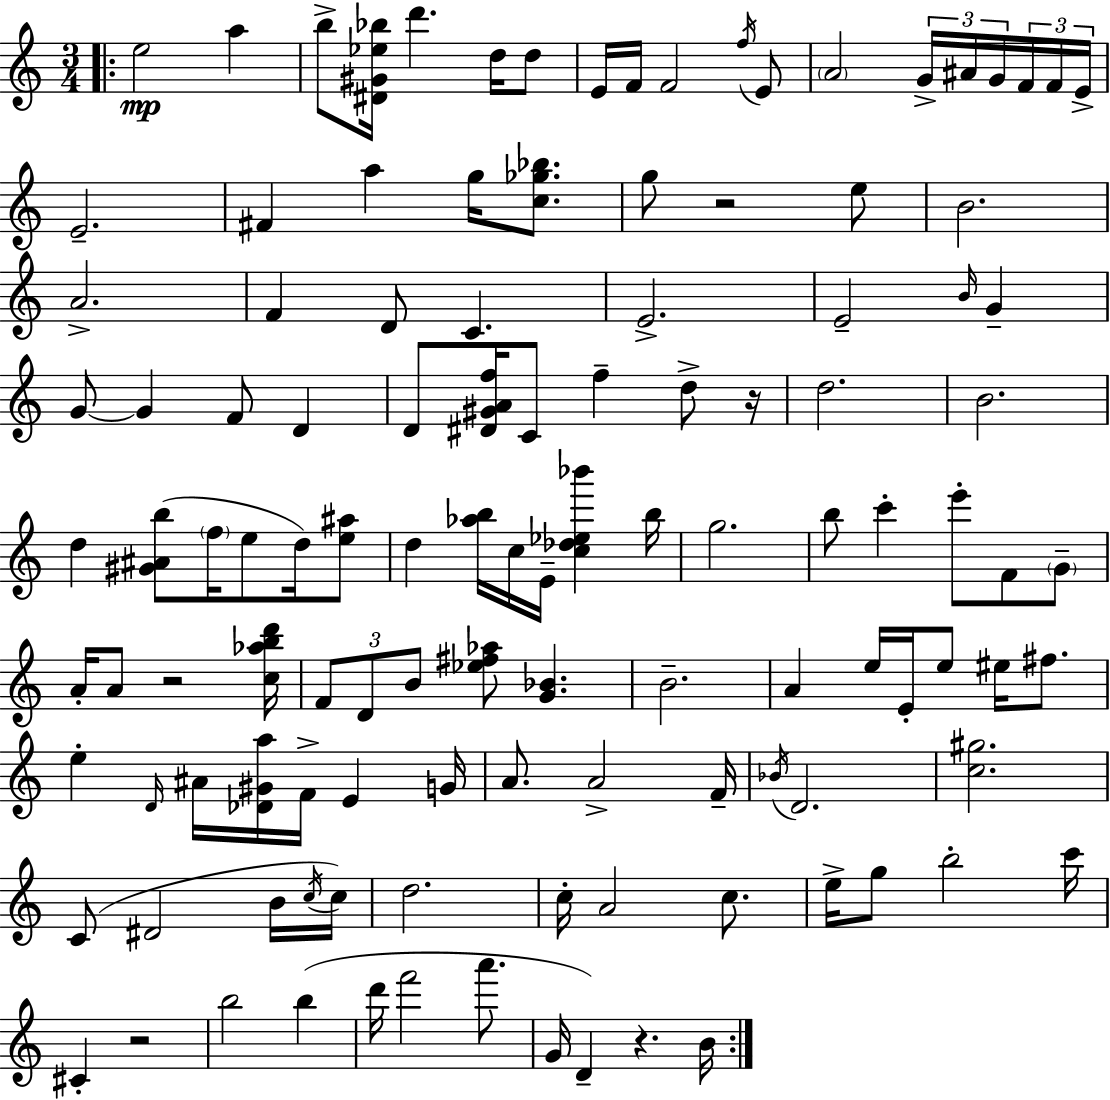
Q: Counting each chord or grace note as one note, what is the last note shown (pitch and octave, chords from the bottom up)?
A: B4